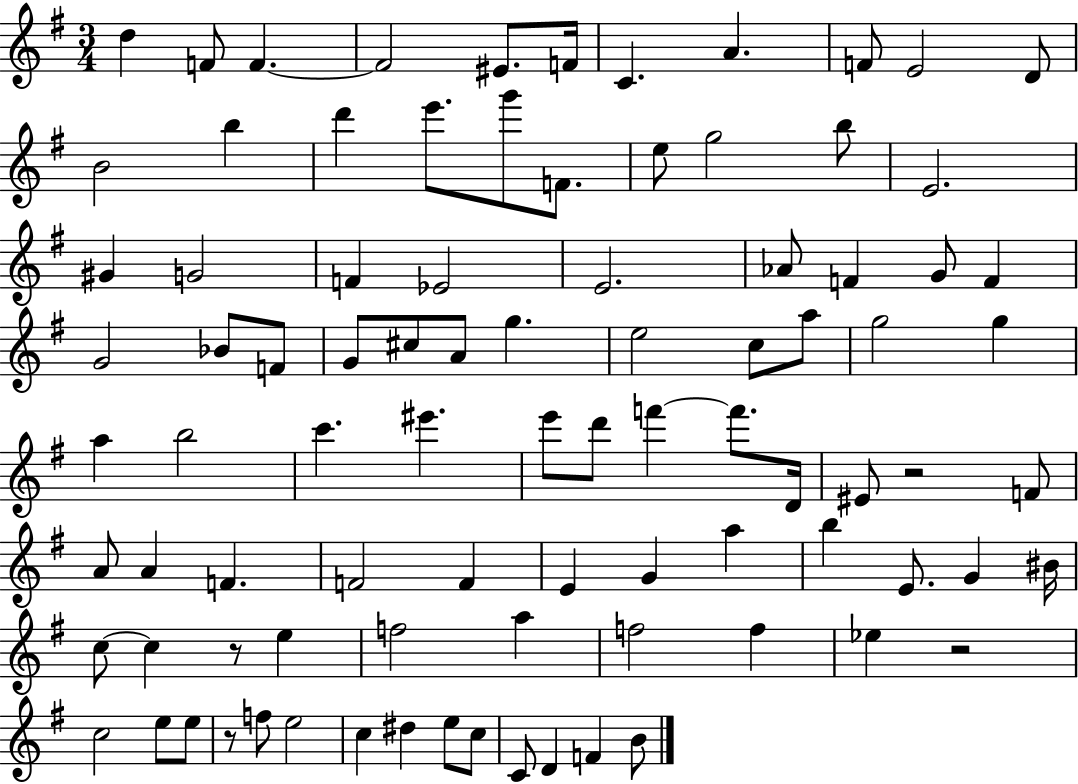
X:1
T:
M:3/4
L:1/8
K:G
d2 =F =F3- | =F4 ^E3/2 =F/2 | C3 A3 | =F E4 D |
B4 b2 | d'2 e'3/2 g' =F3/2 | e g4 b | E6 |
^G2 =G4 | =F2 _E4 | E6 | _A =F2 G =F2 |
G4 _B =F | G ^c A g3 | e4 c a | g4 g2 |
a2 b4 | c'3 ^e'3 | e' d' =f'2- =f'3/2 D/2 | ^E z4 =F |
A A2 =F3 | =F4 =F2 | E2 G2 a2 | b2 E3/2 G2 ^B/2 |
c- c2 z e2 | =f4 a2 | =f4 =f2 | _e2 z4 |
c4 e e | z =f e4 | c2 ^d2 e c | C D2 =F2 B |]